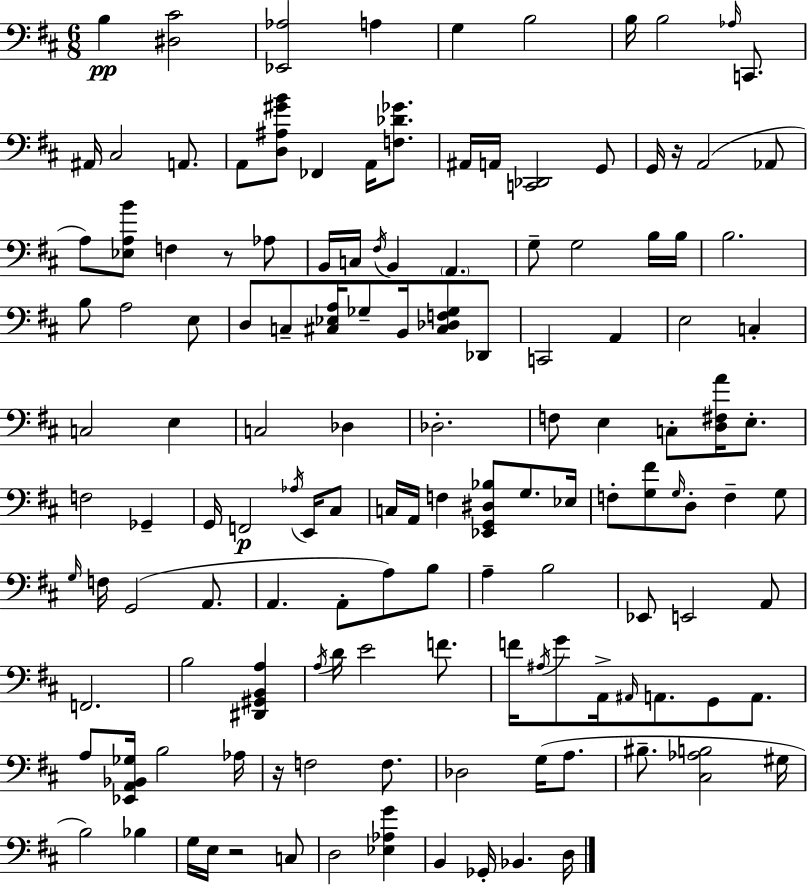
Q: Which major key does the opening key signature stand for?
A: D major